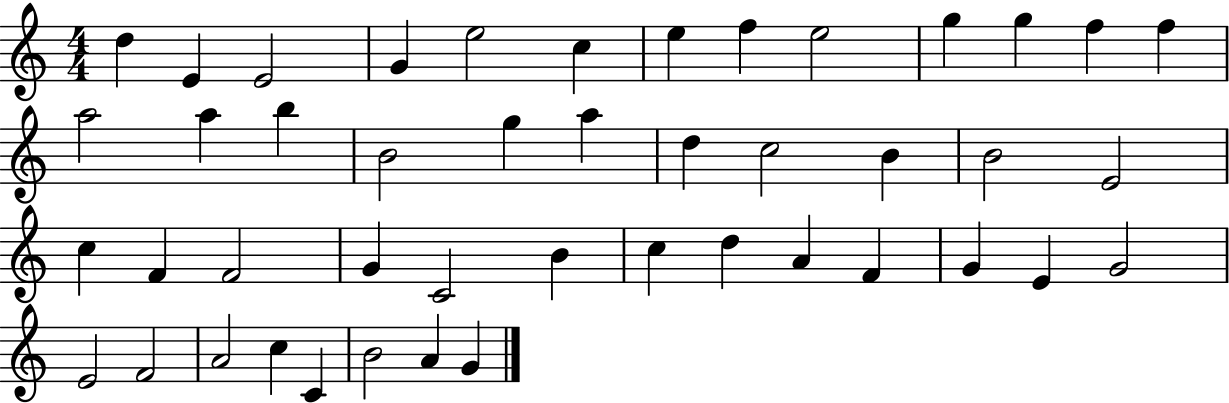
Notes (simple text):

D5/q E4/q E4/h G4/q E5/h C5/q E5/q F5/q E5/h G5/q G5/q F5/q F5/q A5/h A5/q B5/q B4/h G5/q A5/q D5/q C5/h B4/q B4/h E4/h C5/q F4/q F4/h G4/q C4/h B4/q C5/q D5/q A4/q F4/q G4/q E4/q G4/h E4/h F4/h A4/h C5/q C4/q B4/h A4/q G4/q